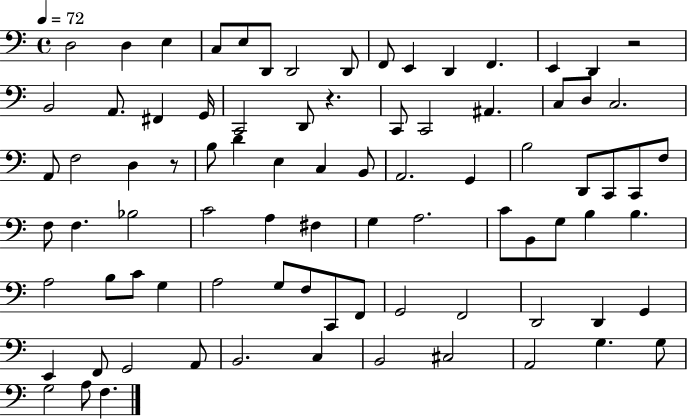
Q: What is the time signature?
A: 4/4